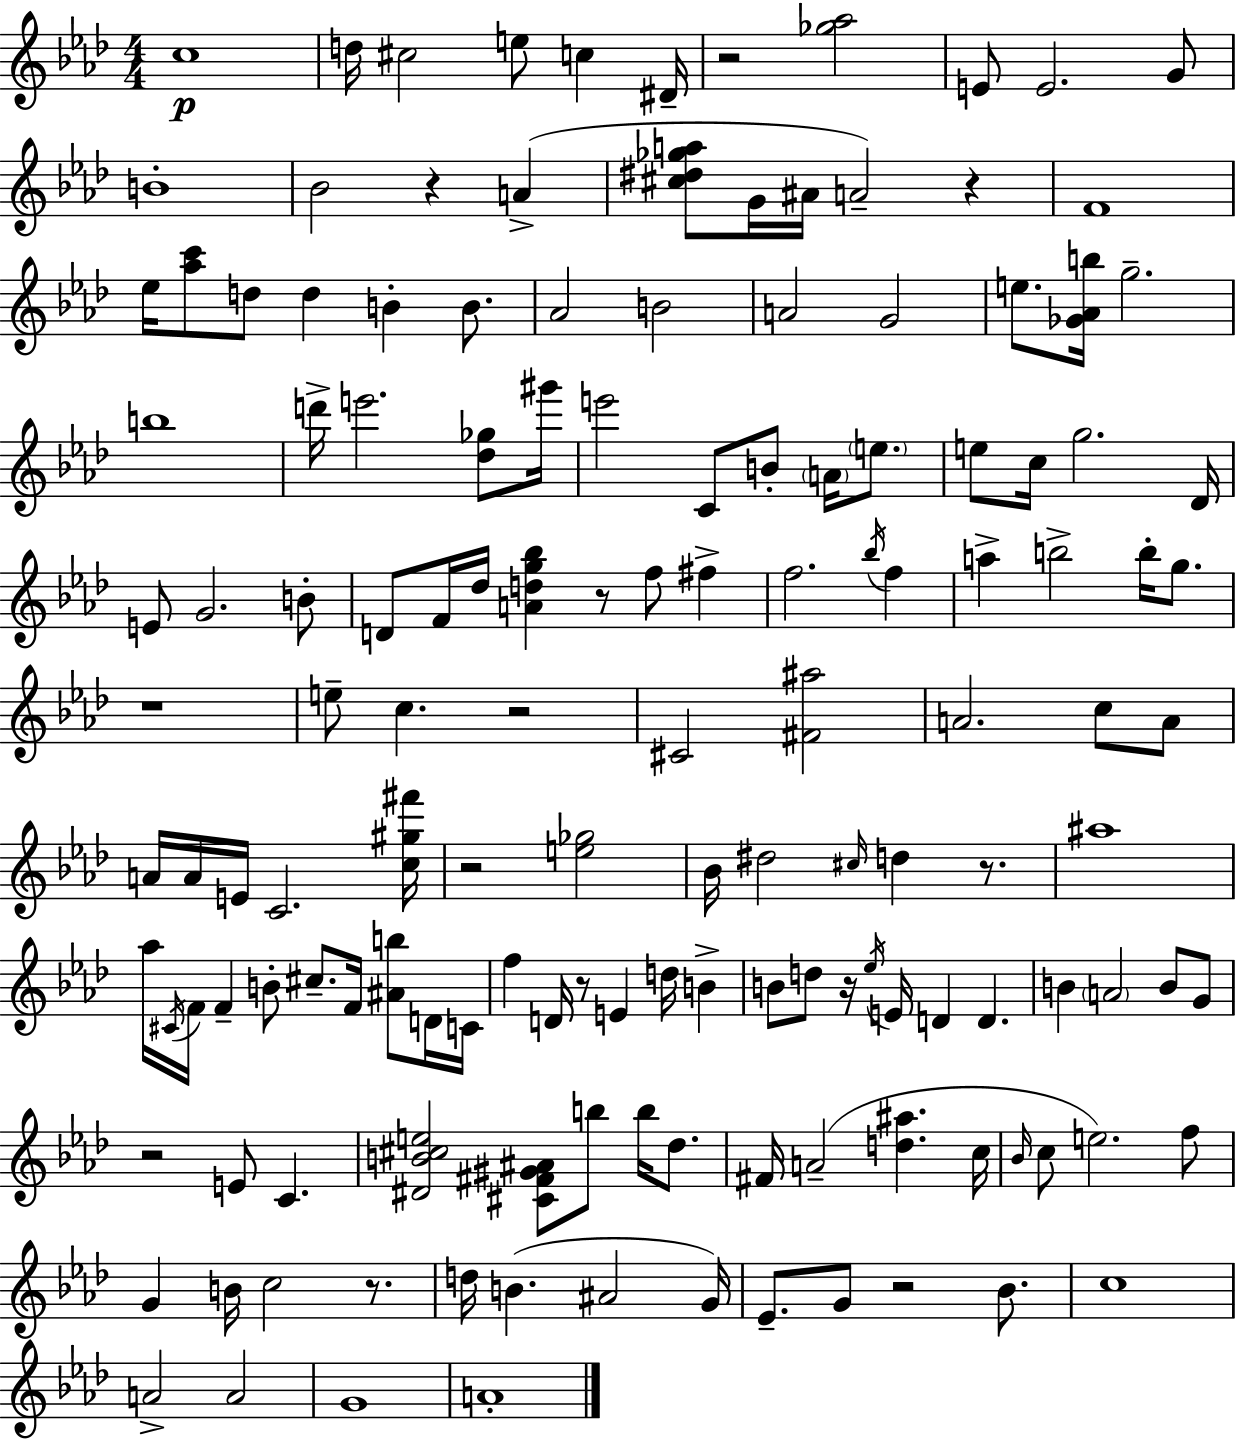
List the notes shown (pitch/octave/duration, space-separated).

C5/w D5/s C#5/h E5/e C5/q D#4/s R/h [Gb5,Ab5]/h E4/e E4/h. G4/e B4/w Bb4/h R/q A4/q [C#5,D#5,Gb5,A5]/e G4/s A#4/s A4/h R/q F4/w Eb5/s [Ab5,C6]/e D5/e D5/q B4/q B4/e. Ab4/h B4/h A4/h G4/h E5/e. [Gb4,Ab4,B5]/s G5/h. B5/w D6/s E6/h. [Db5,Gb5]/e G#6/s E6/h C4/e B4/e A4/s E5/e. E5/e C5/s G5/h. Db4/s E4/e G4/h. B4/e D4/e F4/s Db5/s [A4,D5,G5,Bb5]/q R/e F5/e F#5/q F5/h. {Bb5/s} F5/q A5/q B5/h B5/s G5/e. R/w E5/e C5/q. R/h C#4/h [F#4,A#5]/h A4/h. C5/e A4/e A4/s A4/s E4/s C4/h. [C5,G#5,F#6]/s R/h [E5,Gb5]/h Bb4/s D#5/h {C#5/s} D5/q R/e. A#5/w Ab5/s {C#4/s} F4/s F4/q B4/e C#5/e. F4/s [A#4,B5]/e D4/s C4/s F5/q D4/s R/e E4/q D5/s B4/q B4/e D5/e R/s {Eb5/s} E4/s D4/q D4/q. B4/q A4/h B4/e G4/e R/h E4/e C4/q. [D#4,B4,C#5,E5]/h [C#4,F#4,G#4,A#4]/e B5/e B5/s Db5/e. F#4/s A4/h [D5,A#5]/q. C5/s {Bb4/s} C5/e E5/h. F5/e G4/q B4/s C5/h R/e. D5/s B4/q. A#4/h G4/s Eb4/e. G4/e R/h Bb4/e. C5/w A4/h A4/h G4/w A4/w